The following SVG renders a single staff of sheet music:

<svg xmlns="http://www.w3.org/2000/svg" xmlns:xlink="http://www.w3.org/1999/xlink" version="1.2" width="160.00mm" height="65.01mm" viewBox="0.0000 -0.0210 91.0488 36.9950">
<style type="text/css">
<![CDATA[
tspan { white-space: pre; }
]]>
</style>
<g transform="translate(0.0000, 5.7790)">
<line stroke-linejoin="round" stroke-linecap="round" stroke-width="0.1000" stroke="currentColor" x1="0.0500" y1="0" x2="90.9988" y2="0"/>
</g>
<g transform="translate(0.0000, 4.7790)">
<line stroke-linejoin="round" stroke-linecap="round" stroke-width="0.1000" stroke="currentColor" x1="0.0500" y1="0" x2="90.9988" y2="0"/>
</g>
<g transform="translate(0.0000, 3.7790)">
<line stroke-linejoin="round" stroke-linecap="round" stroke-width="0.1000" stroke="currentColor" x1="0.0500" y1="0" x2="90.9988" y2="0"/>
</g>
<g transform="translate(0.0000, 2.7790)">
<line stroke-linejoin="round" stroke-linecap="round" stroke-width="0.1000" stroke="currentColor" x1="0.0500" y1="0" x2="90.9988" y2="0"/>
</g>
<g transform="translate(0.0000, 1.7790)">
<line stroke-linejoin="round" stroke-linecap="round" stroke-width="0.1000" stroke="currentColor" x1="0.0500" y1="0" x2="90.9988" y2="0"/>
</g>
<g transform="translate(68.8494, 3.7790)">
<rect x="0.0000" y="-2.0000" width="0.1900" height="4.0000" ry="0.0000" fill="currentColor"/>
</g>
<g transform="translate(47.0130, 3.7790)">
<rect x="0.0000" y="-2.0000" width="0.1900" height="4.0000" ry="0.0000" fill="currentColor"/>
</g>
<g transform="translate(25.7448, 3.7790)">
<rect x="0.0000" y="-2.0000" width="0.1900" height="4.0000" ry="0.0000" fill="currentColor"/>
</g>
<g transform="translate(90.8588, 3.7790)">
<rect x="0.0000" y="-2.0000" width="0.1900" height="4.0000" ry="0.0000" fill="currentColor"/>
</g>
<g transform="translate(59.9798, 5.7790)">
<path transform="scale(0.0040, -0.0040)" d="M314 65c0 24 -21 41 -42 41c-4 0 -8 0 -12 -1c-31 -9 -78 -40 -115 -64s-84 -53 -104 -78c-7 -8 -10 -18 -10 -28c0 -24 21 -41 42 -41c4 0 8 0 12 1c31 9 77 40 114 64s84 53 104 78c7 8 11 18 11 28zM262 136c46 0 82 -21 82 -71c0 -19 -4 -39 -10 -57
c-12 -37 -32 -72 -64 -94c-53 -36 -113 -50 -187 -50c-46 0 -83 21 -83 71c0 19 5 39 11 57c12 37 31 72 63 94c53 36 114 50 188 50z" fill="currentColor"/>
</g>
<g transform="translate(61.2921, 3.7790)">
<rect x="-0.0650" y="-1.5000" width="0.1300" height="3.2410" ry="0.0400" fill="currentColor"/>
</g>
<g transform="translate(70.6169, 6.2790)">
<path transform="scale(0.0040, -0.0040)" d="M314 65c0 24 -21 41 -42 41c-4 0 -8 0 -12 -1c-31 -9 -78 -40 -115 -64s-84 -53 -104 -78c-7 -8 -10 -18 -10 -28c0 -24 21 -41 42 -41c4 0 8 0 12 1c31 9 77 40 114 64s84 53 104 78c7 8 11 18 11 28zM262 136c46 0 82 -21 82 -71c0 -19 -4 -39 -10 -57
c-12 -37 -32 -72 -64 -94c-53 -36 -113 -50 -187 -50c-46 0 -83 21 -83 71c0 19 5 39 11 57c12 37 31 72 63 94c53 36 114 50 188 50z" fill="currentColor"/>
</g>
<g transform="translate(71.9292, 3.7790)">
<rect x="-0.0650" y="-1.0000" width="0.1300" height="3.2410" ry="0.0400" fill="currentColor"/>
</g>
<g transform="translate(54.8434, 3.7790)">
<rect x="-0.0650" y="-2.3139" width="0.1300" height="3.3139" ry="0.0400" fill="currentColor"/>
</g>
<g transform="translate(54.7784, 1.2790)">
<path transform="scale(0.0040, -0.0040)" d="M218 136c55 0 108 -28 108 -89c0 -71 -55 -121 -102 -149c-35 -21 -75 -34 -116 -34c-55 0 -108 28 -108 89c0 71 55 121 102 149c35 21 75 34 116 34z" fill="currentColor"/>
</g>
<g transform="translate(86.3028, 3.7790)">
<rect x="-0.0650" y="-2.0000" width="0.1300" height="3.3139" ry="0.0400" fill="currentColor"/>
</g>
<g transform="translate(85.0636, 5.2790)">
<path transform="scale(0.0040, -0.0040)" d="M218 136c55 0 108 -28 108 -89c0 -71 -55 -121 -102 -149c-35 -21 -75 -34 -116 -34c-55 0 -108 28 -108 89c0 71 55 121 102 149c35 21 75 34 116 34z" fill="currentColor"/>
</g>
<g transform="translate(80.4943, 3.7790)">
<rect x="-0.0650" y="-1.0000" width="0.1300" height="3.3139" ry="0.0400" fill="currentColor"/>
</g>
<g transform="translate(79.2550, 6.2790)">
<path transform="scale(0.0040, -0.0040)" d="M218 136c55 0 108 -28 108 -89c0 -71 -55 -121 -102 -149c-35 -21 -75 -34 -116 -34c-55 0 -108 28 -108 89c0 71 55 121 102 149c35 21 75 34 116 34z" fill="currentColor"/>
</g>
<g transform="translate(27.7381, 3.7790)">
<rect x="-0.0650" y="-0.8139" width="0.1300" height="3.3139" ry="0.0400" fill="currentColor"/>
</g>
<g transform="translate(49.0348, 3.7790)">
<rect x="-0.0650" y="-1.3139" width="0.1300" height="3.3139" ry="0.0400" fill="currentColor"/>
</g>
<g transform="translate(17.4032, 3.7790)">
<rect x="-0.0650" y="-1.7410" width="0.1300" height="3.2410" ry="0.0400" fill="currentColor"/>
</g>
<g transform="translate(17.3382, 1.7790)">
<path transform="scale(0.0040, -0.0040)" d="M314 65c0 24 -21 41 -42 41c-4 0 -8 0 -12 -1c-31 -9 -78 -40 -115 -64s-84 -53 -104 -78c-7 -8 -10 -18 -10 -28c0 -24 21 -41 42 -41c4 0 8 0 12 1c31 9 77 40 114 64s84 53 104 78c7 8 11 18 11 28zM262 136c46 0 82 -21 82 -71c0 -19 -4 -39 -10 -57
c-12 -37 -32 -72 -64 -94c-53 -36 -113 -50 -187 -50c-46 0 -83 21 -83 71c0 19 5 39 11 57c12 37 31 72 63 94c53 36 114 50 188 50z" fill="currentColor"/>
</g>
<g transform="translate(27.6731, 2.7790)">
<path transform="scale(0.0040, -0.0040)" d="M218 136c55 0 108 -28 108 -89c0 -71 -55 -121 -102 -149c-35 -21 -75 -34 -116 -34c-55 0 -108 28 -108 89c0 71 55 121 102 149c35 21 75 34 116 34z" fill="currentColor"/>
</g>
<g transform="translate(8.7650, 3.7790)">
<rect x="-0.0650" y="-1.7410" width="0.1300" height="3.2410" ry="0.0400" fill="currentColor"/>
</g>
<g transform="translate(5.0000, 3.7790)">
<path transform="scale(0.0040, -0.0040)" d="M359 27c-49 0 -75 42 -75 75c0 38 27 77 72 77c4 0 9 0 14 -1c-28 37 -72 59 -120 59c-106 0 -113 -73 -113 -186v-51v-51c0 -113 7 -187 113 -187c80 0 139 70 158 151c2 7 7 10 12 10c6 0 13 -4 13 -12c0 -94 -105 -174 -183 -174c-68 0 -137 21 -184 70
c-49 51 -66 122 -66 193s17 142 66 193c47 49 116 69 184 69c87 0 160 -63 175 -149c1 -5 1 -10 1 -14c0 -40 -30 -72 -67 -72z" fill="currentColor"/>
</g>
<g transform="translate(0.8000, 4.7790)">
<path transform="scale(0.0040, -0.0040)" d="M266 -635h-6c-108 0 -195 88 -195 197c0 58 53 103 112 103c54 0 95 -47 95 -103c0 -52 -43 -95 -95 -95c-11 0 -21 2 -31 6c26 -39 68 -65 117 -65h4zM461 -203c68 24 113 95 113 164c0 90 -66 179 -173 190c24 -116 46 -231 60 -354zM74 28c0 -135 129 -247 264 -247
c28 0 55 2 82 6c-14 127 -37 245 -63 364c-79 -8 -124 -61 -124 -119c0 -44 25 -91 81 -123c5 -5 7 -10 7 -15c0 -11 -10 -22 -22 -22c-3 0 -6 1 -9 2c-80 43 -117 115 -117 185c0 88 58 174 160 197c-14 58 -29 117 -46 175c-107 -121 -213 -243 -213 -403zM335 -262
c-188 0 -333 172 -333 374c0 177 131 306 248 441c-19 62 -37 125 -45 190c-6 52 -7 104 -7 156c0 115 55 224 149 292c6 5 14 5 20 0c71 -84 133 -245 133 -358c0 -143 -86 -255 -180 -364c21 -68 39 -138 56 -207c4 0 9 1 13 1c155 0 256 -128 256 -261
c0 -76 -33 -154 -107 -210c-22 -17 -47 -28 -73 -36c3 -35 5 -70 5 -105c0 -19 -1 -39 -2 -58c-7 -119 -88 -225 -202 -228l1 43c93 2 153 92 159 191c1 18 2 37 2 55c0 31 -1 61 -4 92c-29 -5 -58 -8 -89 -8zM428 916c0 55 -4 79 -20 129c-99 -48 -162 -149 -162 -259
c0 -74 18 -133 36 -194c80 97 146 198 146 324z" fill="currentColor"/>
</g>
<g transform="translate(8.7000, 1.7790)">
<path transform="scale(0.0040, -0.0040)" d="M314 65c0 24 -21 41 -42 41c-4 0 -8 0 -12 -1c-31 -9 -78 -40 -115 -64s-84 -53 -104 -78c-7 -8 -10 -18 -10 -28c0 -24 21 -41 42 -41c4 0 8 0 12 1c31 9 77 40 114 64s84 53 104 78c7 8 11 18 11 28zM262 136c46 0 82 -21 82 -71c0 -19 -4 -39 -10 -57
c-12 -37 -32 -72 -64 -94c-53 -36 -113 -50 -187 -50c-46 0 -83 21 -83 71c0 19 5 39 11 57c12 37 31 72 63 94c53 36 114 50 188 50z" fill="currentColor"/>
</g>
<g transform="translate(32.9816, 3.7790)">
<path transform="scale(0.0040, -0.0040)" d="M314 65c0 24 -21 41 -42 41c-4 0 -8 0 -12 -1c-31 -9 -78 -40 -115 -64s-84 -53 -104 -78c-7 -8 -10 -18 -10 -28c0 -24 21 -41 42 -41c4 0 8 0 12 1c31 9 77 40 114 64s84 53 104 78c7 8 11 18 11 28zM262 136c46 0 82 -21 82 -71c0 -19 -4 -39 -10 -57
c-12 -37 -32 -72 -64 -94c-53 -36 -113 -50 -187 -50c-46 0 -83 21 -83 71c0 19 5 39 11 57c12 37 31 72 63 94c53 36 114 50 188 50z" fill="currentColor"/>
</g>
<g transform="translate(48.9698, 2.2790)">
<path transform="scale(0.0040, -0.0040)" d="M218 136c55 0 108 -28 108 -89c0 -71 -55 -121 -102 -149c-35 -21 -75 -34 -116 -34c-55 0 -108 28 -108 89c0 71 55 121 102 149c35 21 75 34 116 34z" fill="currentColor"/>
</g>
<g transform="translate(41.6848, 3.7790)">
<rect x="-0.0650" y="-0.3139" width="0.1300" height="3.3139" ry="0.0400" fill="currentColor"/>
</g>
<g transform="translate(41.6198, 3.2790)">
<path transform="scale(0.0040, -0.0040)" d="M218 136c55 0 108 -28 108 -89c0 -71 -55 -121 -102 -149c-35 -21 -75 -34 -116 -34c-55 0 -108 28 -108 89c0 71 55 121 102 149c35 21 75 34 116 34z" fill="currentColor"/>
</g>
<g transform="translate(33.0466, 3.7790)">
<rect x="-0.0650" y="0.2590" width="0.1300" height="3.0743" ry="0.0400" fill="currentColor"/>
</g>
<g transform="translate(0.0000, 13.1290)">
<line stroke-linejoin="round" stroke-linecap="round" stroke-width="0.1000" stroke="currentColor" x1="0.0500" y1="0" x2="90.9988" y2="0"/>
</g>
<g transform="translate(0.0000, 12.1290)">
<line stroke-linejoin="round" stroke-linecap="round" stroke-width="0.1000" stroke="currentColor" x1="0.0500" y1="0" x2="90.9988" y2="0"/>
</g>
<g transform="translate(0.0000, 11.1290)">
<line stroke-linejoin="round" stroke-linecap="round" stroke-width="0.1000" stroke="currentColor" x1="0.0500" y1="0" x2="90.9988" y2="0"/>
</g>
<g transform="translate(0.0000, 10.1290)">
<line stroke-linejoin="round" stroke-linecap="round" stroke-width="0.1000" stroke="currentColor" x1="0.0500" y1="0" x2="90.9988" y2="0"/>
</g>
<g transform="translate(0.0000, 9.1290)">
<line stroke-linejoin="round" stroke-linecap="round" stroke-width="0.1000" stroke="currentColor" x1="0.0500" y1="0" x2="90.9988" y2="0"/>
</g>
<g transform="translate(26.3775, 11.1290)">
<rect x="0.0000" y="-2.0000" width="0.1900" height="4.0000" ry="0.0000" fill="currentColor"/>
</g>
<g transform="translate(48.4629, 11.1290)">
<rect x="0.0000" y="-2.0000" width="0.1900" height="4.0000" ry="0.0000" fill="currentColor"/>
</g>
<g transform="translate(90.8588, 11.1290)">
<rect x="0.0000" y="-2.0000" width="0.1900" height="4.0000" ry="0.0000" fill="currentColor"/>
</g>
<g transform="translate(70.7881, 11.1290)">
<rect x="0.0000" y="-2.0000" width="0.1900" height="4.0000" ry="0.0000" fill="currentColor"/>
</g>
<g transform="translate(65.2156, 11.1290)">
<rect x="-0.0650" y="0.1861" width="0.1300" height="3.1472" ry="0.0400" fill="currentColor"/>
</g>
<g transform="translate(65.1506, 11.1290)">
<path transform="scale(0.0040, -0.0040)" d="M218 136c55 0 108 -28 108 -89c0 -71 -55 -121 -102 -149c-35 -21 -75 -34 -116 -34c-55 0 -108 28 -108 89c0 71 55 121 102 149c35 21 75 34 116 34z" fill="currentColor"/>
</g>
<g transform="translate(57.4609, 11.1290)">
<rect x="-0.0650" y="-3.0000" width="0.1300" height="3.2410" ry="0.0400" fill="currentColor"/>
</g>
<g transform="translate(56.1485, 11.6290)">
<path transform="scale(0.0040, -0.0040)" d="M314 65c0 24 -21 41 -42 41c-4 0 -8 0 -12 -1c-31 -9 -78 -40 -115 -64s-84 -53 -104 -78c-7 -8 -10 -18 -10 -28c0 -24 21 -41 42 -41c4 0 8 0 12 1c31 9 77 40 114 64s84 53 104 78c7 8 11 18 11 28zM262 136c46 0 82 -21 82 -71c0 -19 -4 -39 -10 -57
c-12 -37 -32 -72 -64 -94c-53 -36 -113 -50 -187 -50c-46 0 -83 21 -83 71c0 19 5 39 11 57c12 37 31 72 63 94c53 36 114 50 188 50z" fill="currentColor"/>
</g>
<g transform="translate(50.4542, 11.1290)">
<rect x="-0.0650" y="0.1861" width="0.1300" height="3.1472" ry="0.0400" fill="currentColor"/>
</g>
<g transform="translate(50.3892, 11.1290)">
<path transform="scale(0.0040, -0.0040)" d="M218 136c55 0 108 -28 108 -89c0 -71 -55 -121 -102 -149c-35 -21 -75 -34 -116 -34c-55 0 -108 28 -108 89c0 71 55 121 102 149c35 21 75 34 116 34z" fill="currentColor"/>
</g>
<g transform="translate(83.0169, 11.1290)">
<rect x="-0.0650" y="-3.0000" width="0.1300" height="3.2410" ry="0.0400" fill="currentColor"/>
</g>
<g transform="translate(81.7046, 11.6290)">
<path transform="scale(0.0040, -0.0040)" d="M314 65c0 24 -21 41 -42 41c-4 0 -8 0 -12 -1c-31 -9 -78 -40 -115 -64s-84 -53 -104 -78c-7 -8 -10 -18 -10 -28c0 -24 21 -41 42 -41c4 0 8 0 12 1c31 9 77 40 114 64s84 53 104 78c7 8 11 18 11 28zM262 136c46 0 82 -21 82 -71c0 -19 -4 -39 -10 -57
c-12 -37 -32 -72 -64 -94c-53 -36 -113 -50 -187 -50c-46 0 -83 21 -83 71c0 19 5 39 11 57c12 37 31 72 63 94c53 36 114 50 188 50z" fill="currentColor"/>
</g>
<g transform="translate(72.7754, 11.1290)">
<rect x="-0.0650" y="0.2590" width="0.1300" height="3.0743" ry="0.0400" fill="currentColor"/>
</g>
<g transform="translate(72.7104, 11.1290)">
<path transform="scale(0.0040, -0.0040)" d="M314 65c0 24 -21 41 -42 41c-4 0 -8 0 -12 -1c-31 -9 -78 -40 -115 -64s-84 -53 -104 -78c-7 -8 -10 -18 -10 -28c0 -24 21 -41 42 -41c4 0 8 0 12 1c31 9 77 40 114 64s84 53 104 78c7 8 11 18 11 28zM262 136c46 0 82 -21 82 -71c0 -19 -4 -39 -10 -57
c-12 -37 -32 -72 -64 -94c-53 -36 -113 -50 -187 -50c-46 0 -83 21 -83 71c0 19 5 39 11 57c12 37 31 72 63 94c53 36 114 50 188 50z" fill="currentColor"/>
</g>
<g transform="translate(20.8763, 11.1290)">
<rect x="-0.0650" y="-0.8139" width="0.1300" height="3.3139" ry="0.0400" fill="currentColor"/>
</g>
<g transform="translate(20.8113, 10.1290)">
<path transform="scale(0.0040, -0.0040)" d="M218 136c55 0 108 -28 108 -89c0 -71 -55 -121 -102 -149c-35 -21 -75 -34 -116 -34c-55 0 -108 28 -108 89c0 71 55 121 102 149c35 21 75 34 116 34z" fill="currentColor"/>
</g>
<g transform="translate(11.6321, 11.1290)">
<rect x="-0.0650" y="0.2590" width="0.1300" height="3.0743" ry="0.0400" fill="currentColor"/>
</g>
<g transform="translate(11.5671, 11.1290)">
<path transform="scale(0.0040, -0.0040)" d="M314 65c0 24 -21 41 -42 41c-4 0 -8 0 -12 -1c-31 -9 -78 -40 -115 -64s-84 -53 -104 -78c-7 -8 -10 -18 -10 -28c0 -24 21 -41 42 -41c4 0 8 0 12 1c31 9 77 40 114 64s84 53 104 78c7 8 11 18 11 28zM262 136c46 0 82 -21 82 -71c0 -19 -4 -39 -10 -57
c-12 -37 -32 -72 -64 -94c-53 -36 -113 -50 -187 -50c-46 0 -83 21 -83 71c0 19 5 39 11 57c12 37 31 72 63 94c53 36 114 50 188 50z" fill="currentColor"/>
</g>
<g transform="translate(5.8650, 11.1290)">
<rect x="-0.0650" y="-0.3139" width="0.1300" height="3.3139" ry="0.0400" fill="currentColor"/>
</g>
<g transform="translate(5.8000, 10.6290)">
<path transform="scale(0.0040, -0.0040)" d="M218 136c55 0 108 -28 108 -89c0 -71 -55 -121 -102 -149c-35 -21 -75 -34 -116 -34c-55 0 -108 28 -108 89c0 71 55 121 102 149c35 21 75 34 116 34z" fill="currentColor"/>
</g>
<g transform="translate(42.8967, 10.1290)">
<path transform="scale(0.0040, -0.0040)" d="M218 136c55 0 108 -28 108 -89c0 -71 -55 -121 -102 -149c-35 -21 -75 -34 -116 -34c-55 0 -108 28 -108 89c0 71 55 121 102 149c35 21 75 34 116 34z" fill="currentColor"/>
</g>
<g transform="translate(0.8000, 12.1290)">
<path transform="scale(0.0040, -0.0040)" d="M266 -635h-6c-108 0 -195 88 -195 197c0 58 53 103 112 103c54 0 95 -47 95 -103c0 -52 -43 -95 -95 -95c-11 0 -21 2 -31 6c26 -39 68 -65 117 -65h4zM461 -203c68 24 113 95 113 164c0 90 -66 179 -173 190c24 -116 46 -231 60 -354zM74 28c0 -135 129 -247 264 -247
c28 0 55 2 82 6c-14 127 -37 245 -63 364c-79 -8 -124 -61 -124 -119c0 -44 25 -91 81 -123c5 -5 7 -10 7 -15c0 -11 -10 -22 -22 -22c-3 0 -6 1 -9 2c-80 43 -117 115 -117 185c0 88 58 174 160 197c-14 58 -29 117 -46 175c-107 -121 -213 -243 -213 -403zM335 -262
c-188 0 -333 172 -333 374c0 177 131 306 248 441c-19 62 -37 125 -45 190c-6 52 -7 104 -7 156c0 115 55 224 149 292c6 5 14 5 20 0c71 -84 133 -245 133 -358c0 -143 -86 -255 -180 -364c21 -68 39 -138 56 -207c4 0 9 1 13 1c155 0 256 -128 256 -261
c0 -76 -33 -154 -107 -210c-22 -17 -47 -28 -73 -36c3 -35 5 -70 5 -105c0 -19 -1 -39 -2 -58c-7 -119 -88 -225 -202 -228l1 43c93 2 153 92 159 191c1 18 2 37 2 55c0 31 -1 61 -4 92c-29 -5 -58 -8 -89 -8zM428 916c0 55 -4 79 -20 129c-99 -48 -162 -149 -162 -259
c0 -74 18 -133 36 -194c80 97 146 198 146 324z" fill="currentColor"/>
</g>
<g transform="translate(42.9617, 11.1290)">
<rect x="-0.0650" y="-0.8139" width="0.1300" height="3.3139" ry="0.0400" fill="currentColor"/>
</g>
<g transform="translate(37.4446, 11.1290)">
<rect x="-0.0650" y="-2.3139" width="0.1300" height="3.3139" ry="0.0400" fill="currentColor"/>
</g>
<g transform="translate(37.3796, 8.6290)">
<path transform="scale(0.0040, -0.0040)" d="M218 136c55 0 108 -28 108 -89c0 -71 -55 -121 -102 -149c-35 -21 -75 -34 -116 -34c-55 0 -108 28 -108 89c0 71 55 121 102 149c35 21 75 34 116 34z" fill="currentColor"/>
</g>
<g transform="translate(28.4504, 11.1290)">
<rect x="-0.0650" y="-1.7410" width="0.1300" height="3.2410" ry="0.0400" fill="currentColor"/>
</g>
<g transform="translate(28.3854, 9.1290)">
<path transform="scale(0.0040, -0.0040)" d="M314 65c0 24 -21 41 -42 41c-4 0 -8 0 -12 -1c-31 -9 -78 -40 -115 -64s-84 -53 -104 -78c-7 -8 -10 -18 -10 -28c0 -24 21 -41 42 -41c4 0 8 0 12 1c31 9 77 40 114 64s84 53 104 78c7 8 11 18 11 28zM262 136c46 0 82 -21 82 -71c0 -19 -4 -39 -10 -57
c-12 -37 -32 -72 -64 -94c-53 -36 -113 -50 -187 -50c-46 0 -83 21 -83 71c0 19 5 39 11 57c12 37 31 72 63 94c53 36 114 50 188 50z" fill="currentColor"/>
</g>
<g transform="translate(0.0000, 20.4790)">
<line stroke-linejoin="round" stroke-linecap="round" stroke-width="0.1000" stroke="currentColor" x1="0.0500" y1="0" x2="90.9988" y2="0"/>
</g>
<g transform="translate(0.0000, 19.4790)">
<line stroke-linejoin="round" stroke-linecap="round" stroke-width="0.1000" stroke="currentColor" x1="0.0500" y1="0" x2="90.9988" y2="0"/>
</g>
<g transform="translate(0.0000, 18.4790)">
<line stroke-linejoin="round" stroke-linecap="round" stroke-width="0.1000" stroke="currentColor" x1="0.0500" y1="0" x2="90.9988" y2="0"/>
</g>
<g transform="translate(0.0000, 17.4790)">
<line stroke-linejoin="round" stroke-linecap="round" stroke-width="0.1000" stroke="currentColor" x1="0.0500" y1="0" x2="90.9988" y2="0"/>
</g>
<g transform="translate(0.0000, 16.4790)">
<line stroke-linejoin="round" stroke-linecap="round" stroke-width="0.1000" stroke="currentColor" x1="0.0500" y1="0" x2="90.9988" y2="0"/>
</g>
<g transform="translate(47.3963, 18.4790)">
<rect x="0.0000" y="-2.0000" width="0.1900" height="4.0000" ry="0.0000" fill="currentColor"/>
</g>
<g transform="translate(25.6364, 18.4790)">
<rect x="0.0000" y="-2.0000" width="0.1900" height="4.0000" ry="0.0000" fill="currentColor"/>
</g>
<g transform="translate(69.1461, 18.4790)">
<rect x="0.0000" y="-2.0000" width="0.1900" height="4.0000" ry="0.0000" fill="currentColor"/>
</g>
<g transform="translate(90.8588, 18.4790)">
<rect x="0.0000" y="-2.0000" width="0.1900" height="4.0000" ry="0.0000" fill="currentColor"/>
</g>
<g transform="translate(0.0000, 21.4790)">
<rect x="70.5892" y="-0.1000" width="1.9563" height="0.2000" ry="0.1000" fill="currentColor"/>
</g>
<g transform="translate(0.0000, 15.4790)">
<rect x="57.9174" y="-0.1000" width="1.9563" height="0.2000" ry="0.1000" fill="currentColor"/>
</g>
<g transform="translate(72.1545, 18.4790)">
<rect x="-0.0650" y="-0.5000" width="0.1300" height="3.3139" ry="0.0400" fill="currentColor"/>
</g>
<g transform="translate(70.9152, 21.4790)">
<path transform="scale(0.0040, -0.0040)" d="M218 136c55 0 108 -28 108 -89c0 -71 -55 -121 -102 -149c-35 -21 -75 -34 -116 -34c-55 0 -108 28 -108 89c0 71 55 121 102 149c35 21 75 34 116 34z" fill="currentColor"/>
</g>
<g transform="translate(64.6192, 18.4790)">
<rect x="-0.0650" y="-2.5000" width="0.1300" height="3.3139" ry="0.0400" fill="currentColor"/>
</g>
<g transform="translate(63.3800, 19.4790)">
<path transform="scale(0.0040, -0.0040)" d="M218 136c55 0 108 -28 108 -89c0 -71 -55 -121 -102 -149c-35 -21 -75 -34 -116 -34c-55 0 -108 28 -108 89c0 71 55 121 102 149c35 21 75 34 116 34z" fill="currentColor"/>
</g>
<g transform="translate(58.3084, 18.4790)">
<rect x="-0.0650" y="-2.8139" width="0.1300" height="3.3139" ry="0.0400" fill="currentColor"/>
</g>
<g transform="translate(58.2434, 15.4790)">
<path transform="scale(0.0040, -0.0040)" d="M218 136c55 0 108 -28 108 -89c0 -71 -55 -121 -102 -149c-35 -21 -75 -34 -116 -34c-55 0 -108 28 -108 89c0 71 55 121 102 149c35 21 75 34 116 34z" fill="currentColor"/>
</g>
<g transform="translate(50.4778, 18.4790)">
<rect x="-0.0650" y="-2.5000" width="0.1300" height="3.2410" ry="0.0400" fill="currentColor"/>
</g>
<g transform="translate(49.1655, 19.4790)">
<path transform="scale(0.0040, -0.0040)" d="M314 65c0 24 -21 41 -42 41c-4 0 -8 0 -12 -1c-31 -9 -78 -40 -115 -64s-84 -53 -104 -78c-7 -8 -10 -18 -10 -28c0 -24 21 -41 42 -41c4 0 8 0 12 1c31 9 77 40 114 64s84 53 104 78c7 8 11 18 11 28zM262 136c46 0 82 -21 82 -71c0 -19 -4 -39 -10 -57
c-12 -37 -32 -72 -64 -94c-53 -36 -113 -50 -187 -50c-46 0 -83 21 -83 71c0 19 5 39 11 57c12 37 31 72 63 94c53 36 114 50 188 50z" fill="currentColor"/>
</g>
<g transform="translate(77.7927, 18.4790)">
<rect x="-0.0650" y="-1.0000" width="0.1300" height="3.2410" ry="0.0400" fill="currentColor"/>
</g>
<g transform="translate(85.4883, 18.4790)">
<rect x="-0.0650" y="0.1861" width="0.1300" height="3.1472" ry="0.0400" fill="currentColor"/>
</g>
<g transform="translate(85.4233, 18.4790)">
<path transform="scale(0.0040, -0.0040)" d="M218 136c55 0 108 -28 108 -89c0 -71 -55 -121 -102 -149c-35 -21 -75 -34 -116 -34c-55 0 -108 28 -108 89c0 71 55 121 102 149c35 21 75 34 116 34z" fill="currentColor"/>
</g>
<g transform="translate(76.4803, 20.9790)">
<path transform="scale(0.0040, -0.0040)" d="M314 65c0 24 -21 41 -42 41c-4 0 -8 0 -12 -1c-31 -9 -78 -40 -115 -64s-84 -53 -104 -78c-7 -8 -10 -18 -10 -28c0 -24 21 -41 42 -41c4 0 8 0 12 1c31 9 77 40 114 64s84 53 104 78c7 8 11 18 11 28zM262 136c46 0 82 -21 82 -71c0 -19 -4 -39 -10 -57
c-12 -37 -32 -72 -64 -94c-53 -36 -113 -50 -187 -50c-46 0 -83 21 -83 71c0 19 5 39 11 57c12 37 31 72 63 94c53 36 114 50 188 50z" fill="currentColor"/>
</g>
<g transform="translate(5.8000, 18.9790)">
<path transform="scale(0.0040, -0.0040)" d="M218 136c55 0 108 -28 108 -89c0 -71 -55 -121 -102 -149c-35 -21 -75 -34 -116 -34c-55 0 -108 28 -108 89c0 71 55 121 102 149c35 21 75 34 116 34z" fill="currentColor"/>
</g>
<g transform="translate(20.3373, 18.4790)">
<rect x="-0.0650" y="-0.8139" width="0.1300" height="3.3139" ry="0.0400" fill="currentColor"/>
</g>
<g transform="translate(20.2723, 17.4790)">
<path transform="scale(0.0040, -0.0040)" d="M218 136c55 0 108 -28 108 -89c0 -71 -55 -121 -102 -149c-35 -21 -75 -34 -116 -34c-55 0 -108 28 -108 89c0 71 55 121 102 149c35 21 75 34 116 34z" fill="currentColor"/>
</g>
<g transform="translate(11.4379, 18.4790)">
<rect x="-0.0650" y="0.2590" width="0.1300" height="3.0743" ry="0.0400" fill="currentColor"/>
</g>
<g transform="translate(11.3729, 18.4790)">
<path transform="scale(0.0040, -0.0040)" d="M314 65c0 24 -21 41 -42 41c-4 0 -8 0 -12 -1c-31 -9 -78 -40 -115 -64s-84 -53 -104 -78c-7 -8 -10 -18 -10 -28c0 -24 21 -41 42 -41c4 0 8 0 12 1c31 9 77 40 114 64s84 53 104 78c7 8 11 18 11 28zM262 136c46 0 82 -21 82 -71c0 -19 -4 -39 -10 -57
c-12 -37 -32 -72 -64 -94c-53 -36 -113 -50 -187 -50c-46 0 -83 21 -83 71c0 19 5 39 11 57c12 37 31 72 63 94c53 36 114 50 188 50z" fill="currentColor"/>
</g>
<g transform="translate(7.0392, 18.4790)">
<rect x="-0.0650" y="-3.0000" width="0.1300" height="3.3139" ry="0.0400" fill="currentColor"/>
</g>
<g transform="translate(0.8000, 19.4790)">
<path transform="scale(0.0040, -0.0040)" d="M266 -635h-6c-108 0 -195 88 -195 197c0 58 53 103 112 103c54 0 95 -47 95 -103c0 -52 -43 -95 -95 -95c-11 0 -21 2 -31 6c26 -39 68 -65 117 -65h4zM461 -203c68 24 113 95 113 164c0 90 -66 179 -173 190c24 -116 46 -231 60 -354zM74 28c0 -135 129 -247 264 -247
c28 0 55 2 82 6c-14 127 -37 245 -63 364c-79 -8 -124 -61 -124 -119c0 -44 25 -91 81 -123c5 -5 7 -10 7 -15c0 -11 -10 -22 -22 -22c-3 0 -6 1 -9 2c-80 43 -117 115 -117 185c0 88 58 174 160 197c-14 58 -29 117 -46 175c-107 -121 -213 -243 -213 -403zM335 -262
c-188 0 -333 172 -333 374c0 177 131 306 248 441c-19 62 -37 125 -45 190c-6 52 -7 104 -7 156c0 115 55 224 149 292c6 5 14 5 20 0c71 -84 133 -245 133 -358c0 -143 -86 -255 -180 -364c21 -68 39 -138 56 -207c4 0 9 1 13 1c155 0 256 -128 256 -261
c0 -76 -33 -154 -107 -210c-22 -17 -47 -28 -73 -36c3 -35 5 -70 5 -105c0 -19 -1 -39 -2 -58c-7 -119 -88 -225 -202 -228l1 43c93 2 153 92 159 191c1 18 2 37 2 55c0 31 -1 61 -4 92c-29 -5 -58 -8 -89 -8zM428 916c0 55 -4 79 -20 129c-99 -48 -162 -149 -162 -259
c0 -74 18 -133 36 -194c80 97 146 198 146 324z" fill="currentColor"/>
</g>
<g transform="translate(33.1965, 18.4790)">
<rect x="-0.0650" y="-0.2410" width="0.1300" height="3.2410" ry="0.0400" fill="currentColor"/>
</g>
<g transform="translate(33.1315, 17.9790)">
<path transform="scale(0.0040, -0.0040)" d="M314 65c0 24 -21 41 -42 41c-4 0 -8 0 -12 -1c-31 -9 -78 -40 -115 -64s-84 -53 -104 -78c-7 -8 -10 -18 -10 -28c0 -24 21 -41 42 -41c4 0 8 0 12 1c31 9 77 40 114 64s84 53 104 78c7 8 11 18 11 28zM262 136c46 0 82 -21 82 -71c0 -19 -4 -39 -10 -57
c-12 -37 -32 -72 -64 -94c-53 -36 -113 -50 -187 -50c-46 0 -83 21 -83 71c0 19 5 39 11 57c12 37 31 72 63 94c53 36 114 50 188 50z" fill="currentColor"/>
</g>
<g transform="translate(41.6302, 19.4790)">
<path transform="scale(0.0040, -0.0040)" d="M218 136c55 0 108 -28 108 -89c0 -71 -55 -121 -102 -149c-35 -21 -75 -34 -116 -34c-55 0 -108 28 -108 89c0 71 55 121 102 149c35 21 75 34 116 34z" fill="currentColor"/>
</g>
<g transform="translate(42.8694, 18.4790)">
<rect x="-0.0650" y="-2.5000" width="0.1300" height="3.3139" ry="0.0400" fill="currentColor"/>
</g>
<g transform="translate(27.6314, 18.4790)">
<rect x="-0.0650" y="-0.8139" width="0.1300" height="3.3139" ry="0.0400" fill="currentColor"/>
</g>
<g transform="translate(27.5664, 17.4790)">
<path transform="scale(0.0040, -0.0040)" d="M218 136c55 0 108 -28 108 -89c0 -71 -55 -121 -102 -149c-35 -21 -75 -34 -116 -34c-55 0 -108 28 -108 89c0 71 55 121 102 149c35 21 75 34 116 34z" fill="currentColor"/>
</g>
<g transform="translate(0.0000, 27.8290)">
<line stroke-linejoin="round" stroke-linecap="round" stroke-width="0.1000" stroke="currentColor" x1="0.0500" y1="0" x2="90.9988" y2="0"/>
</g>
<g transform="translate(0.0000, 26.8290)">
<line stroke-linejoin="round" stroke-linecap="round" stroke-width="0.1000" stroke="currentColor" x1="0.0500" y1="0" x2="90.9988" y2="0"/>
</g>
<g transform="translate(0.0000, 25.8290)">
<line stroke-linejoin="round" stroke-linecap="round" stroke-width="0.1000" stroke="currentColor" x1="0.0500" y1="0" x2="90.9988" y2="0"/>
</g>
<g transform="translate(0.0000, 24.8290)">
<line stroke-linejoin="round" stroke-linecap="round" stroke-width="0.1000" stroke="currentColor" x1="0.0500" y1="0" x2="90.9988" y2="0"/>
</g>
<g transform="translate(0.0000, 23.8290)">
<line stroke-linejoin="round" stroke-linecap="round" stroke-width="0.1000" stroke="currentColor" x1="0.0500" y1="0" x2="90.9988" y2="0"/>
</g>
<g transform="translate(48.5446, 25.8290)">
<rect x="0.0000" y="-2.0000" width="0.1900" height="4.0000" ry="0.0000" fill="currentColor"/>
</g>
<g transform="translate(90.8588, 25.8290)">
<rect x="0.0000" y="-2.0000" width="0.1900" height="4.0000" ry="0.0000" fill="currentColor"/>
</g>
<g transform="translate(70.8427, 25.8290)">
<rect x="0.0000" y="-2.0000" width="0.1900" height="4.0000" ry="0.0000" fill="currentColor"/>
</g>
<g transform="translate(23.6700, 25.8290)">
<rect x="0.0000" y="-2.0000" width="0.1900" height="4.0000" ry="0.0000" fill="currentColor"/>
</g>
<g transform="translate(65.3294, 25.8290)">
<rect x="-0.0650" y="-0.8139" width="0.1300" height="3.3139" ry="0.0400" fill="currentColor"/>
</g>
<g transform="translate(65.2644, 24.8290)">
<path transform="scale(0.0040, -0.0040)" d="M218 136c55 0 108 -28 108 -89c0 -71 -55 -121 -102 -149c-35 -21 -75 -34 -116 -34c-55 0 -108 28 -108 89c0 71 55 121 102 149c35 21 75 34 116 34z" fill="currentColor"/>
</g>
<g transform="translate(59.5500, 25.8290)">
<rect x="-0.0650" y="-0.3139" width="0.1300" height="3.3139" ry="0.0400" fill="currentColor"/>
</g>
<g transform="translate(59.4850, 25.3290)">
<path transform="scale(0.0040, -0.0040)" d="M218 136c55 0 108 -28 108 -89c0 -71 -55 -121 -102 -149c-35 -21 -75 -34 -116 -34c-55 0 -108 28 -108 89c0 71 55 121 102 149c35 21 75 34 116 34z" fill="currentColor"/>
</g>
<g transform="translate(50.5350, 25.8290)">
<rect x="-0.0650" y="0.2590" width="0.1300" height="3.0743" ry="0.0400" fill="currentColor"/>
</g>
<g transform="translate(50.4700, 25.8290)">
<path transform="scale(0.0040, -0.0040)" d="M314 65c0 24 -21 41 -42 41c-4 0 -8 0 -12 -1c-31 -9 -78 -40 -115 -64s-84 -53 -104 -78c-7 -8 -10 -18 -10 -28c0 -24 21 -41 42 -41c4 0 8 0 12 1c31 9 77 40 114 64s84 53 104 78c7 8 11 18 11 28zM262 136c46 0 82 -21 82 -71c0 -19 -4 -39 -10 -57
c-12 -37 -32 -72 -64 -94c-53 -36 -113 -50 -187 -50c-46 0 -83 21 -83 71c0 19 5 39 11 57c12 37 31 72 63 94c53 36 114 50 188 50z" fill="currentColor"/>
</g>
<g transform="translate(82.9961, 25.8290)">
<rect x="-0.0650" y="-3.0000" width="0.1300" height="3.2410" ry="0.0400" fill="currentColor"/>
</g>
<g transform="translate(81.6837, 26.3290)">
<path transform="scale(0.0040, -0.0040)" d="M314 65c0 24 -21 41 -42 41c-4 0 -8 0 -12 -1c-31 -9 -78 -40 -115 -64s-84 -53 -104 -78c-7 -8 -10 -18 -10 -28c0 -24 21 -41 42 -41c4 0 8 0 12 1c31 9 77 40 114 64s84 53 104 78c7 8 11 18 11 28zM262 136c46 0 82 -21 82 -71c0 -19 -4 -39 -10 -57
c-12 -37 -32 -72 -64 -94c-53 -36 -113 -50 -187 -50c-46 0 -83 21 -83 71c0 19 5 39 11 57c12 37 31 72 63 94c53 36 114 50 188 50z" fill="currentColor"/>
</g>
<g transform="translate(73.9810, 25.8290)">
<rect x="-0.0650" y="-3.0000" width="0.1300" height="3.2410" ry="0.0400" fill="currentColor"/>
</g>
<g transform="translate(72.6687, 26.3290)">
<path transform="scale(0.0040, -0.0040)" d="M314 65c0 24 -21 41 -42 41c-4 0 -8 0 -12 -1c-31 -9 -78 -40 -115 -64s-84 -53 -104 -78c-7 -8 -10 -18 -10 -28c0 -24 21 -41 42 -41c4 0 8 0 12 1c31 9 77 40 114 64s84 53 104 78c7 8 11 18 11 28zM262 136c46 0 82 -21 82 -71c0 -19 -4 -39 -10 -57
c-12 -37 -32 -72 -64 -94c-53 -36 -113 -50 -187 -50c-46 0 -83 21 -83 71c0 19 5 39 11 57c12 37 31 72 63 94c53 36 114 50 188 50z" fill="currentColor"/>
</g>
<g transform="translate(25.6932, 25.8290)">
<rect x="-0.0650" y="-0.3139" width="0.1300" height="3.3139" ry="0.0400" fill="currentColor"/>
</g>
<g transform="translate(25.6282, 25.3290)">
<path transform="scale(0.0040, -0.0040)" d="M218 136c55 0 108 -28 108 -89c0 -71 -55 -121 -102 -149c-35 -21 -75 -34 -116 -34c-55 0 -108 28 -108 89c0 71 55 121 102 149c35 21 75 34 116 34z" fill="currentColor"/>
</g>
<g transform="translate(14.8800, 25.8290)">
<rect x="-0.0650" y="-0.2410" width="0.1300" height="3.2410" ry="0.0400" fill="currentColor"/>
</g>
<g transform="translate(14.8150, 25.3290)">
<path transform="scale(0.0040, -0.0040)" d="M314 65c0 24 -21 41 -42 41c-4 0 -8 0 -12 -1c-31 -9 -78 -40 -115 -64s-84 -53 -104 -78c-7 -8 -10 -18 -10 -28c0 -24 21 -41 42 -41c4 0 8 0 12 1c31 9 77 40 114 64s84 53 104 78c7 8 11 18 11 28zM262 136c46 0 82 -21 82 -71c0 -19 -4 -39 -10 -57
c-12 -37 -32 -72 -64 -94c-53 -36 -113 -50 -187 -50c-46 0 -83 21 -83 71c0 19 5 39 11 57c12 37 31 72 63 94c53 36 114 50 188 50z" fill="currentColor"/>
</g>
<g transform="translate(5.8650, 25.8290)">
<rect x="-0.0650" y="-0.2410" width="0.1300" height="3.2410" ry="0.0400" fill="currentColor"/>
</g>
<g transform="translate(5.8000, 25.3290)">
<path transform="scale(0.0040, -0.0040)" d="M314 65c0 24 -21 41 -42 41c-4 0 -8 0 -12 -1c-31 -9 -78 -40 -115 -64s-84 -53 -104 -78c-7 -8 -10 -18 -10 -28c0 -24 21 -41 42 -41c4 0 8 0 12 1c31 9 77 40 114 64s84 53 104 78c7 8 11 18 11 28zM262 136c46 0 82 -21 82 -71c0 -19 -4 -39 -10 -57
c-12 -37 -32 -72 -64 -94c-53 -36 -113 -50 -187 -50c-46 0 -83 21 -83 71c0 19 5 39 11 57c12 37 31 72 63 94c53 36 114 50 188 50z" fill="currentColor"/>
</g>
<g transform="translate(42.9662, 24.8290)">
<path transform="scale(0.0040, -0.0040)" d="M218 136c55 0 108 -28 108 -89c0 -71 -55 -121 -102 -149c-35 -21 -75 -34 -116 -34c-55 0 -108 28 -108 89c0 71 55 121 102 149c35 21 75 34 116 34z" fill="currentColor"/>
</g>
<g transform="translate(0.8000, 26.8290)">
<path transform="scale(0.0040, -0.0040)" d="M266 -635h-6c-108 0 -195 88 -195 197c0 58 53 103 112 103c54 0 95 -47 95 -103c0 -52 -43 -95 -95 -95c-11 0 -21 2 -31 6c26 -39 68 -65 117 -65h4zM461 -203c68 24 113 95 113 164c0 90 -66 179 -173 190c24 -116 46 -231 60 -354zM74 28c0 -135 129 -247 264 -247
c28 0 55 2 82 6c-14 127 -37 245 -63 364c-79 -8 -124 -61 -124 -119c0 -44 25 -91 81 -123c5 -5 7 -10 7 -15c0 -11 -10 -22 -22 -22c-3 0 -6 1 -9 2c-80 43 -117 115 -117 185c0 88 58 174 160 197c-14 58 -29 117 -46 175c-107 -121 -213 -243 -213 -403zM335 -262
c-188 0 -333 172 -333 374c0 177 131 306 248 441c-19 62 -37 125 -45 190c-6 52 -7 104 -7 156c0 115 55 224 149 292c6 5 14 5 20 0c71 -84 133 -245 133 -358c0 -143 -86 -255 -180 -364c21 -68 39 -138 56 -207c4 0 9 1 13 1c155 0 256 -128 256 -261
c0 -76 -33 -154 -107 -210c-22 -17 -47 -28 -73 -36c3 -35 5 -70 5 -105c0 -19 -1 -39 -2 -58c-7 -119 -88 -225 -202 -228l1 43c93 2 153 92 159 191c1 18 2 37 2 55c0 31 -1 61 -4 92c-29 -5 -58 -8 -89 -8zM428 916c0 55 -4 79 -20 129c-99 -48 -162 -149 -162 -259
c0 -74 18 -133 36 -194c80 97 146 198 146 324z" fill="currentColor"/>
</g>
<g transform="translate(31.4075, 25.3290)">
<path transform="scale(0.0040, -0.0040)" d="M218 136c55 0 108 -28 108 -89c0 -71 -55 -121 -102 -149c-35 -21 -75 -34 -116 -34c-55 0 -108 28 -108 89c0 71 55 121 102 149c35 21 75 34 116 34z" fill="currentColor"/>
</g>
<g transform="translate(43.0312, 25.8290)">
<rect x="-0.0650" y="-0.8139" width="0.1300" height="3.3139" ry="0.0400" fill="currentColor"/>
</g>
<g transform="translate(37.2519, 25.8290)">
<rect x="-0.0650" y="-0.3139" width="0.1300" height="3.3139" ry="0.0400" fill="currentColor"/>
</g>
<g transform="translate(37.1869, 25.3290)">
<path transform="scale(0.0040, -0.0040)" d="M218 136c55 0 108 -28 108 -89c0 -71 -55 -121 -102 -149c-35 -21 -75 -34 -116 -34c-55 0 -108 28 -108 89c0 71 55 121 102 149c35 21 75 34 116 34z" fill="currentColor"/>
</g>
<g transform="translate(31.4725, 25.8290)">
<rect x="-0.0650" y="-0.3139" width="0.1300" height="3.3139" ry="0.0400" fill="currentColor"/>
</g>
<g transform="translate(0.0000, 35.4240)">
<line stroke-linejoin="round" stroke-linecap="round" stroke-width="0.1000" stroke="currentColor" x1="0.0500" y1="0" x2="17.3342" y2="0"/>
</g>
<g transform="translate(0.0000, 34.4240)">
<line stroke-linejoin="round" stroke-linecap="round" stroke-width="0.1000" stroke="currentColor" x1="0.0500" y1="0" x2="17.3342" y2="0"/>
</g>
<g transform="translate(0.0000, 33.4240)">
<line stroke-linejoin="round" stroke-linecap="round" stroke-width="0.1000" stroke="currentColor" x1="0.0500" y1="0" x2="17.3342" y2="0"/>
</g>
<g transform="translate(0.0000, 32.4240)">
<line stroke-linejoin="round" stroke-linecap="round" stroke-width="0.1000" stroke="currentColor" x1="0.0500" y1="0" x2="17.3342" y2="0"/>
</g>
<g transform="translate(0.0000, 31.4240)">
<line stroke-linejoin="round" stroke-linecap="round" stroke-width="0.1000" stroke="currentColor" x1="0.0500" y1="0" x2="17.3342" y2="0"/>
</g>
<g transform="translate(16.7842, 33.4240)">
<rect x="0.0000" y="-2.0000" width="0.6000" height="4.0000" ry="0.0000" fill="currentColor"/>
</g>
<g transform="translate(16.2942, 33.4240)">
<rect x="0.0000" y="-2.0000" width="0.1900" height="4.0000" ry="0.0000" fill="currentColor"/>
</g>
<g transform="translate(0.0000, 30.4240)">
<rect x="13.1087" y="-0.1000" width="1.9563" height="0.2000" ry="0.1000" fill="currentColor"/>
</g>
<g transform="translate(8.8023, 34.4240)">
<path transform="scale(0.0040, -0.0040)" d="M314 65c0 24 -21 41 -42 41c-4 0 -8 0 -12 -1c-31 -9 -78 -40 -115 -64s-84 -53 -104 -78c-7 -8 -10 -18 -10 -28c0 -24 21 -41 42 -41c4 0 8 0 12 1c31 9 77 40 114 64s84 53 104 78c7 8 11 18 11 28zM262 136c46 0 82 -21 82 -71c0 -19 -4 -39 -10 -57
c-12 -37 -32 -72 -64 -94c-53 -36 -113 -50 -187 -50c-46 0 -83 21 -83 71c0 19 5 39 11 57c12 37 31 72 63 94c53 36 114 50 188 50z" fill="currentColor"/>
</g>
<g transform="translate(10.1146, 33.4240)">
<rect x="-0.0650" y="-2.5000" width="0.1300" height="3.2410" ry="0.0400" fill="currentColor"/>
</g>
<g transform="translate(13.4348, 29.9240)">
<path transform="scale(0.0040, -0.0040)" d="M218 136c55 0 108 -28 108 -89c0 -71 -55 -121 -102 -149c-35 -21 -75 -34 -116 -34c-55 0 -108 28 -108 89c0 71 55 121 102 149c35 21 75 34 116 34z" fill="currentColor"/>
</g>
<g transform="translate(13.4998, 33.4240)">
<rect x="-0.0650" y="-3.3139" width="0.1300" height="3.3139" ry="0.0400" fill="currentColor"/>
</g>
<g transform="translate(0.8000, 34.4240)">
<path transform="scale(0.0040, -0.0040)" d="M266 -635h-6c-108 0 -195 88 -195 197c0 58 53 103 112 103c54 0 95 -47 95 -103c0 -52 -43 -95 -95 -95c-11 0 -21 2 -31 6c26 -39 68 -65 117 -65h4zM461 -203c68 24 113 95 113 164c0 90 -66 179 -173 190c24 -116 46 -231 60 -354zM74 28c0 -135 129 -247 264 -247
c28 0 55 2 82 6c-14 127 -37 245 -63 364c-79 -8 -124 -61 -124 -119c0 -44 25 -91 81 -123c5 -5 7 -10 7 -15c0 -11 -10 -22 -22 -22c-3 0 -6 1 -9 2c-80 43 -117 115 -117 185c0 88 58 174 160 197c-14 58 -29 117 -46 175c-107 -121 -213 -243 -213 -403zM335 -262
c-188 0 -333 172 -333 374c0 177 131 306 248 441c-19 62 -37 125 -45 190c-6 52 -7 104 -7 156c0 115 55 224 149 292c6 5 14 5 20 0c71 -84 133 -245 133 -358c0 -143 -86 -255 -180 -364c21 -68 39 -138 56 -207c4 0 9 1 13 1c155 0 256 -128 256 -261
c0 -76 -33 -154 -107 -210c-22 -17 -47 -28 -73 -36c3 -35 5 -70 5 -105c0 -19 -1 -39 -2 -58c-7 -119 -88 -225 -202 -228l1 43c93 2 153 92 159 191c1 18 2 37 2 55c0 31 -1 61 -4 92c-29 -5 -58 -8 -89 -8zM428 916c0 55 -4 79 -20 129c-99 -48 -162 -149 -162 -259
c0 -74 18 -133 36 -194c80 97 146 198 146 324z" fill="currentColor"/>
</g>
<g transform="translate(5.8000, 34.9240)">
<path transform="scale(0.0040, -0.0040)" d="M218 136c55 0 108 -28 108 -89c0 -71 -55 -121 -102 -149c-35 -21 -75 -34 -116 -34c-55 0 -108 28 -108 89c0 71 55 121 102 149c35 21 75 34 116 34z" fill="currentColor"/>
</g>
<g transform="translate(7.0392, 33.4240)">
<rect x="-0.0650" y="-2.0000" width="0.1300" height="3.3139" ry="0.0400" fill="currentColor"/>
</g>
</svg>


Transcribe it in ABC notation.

X:1
T:
M:C
L:1/8
K:C
f4 f4 | d2 B4 c2 | e2 g2 E4 | D4 D2 F2 |
c2 B4 d2 | f4 g2 d2 | B2 A4 B2 | B4 A4 |
A2 B4 d2 | d2 c4 G2 | G4 a2 G2 | C2 D4 B2 |
c4 c4 | c2 c2 c2 d2 | B4 c2 d2 | A4 A4 |
F2 G4 b2 |]